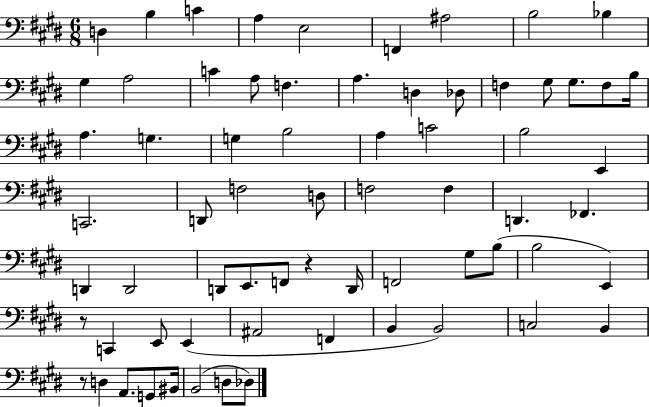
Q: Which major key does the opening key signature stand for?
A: E major